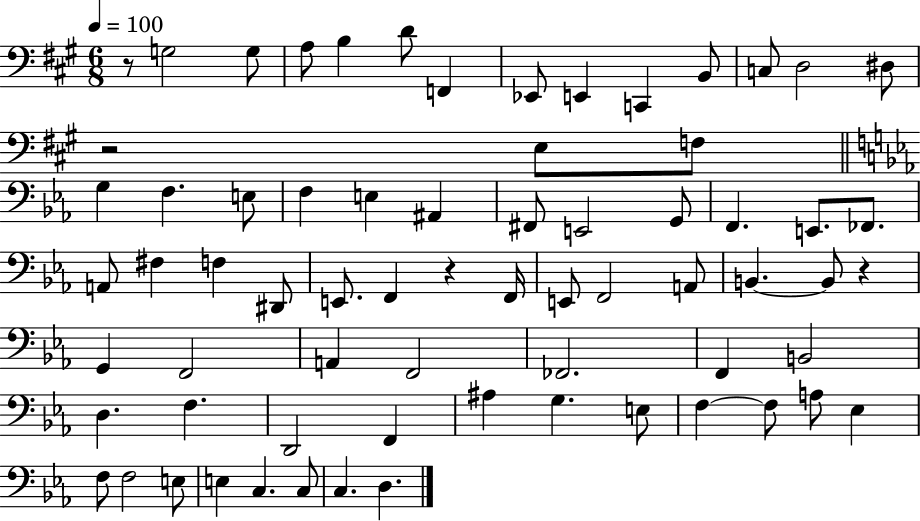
R/e G3/h G3/e A3/e B3/q D4/e F2/q Eb2/e E2/q C2/q B2/e C3/e D3/h D#3/e R/h E3/e F3/e G3/q F3/q. E3/e F3/q E3/q A#2/q F#2/e E2/h G2/e F2/q. E2/e. Fb2/e. A2/e F#3/q F3/q D#2/e E2/e. F2/q R/q F2/s E2/e F2/h A2/e B2/q. B2/e R/q G2/q F2/h A2/q F2/h Fb2/h. F2/q B2/h D3/q. F3/q. D2/h F2/q A#3/q G3/q. E3/e F3/q F3/e A3/e Eb3/q F3/e F3/h E3/e E3/q C3/q. C3/e C3/q. D3/q.